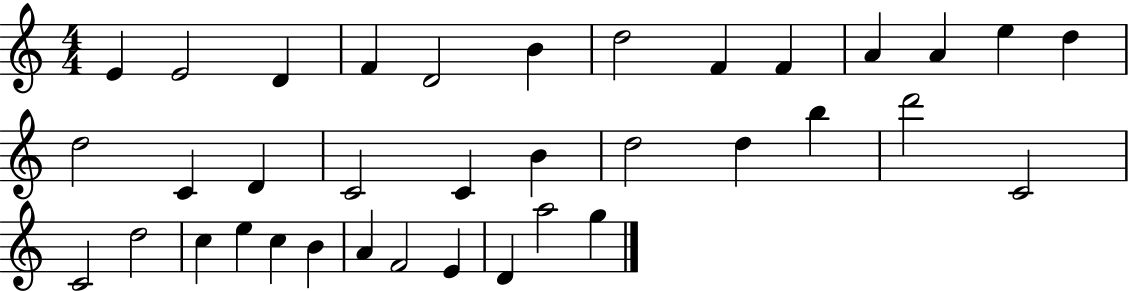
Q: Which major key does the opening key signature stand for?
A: C major